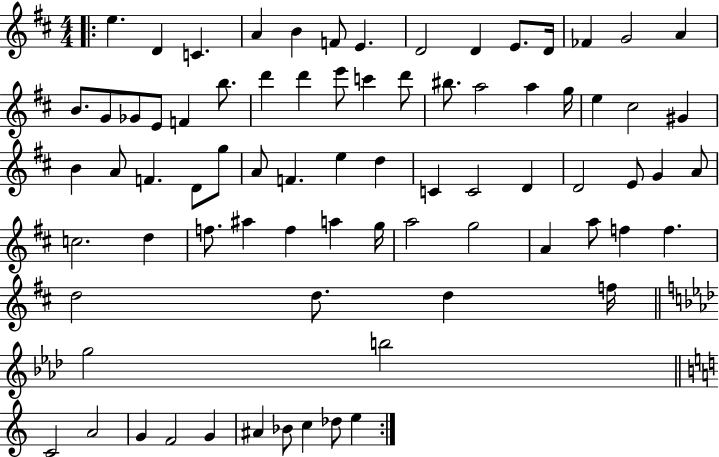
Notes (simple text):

E5/q. D4/q C4/q. A4/q B4/q F4/e E4/q. D4/h D4/q E4/e. D4/s Fb4/q G4/h A4/q B4/e. G4/e Gb4/e E4/e F4/q B5/e. D6/q D6/q E6/e C6/q D6/e B#5/e. A5/h A5/q G5/s E5/q C#5/h G#4/q B4/q A4/e F4/q. D4/e G5/e A4/e F4/q. E5/q D5/q C4/q C4/h D4/q D4/h E4/e G4/q A4/e C5/h. D5/q F5/e. A#5/q F5/q A5/q G5/s A5/h G5/h A4/q A5/e F5/q F5/q. D5/h D5/e. D5/q F5/s G5/h B5/h C4/h A4/h G4/q F4/h G4/q A#4/q Bb4/e C5/q Db5/e E5/q